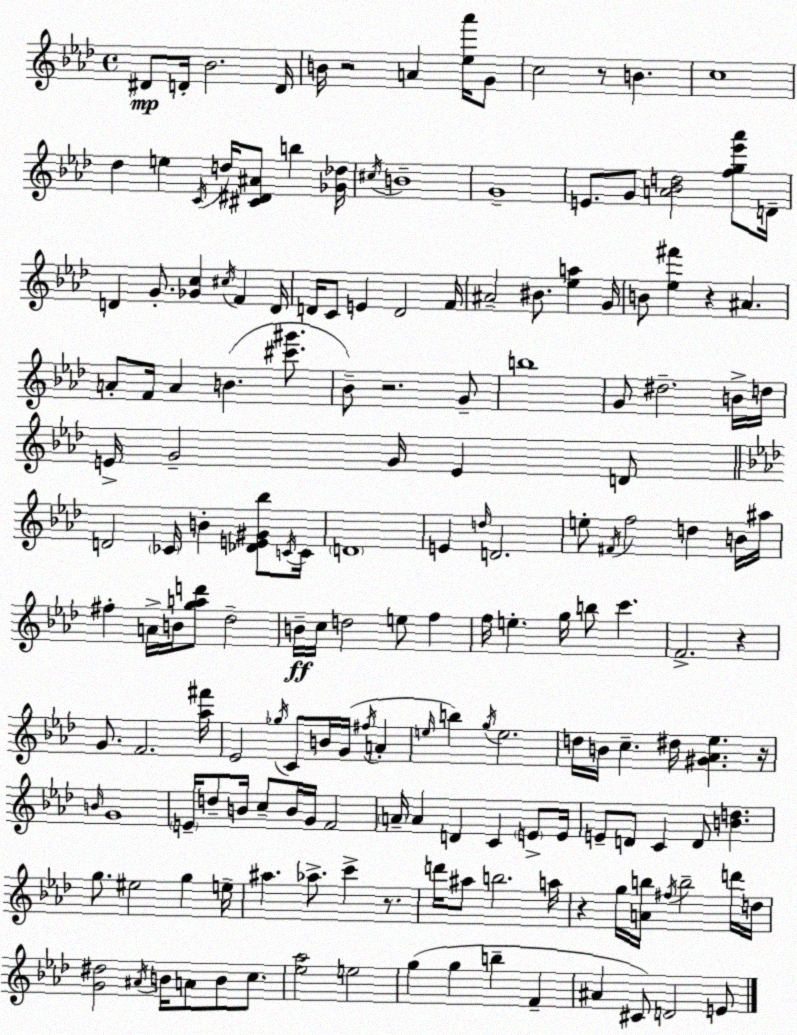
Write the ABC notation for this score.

X:1
T:
M:C
L:1/8
K:Ab
!mp!^D .=D/2 B6 =D/2 | =B/2 z4 =A2 [e_a']/2 G | c4 z =B3 | c8 |
d2 =e2 {/C/2} =d/2 [^C^D^A] =b2 [_G_d]/2 | {/^c/2} !tenuto!=B8 | !tenuto!G8 | =E3/2 G [=AB=d]4 [fg_e'_a'] !tenuto!=D/2 |
=D2 .G3/2 [_Gc]2 {/^c/2} F2 =D/2 | =D/2 C =E2 =D4 F/2 | !tenuto!^A4 ^B3/2 [e=a]2 G/2 | =B [e^f']2 z2 ^A3 |
.=A F/2 =A2 (=B3 [^c'^g']3/2 | !tenuto!B) z6 !tenuto!G | =b8 | G !tenuto!^d6 !accent!=B/2 =d/2 |
!accent!=E/2 !tenuto!G4 G/2 =E2 =D ||
K:Fm
=D4 _C/2 .=B2 [_D=E^G_b] {/=C/2} =C/2 | =D8 | =E2 {=d/2} =D6 | .=e {/^F/2} =f4 =d2 =B/2 ^a/2 |
.^f2 !accent!=A/2 =B/2 [g=a=d'] !tenuto!_d4 | !ff!!tenuto!=B/2 c/2 =d4 =e f2 | f/2 .=e3 g/2 =b c'3 | !accent!F6 z2 |
G3/2 F6 [a^f']/2 | E4 {/_g/2} C =B/2 (=G/2 {/^f/2} .=A2 | {=e/2} =b2) {/g/2} =e6 | =d/2 =B/2 !tenuto!c3 ^d/2 [^GAe]3 z/2 |
{=B/2} G8 | !tenuto!=E/2 !tenuto!=d =B/2 !tenuto!c =B/2 G/2 F4 | !tenuto!=A/2 =A2 =D2 C2 !accent!=E =E/2 | !tenuto!=E =D C2 =D [=B=d]3 |
g3/2 ^e4 g2 !tenuto!=e/2 | ^a3 !accent!_a3/2 !accent!c'2 z3/2 | =d'/2 ^a =b6 =a/2 | z2 g/2 [=A=b]/2 {/^f/2} !tenuto!=b4 =d'/2 =d/2 |
[G^d]4 {/^A/2} =B/2 =A =B c3/2 | [ea]4 =e4 | (g2 g2 !tenuto!=b2 !tenuto!F2 | ^A2 ^C) =D4 =E |]